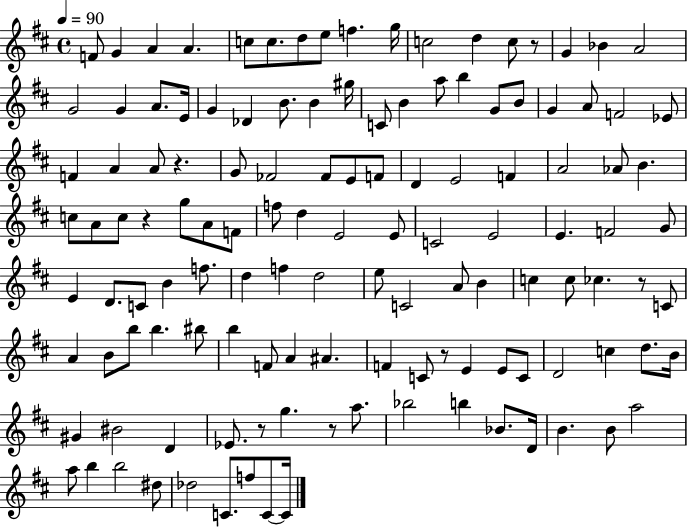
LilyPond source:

{
  \clef treble
  \time 4/4
  \defaultTimeSignature
  \key d \major
  \tempo 4 = 90
  f'8 g'4 a'4 a'4. | c''8 c''8. d''8 e''8 f''4. g''16 | c''2 d''4 c''8 r8 | g'4 bes'4 a'2 | \break g'2 g'4 a'8. e'16 | g'4 des'4 b'8. b'4 gis''16 | c'8 b'4 a''8 b''4 g'8 b'8 | g'4 a'8 f'2 ees'8 | \break f'4 a'4 a'8 r4. | g'8 fes'2 fes'8 e'8 f'8 | d'4 e'2 f'4 | a'2 aes'8 b'4. | \break c''8 a'8 c''8 r4 g''8 a'8 f'8 | f''8 d''4 e'2 e'8 | c'2 e'2 | e'4. f'2 g'8 | \break e'4 d'8. c'8 b'4 f''8. | d''4 f''4 d''2 | e''8 c'2 a'8 b'4 | c''4 c''8 ces''4. r8 c'8 | \break a'4 b'8 b''8 b''4. bis''8 | b''4 f'8 a'4 ais'4. | f'4 c'8 r8 e'4 e'8 c'8 | d'2 c''4 d''8. b'16 | \break gis'4 bis'2 d'4 | ees'8. r8 g''4. r8 a''8. | bes''2 b''4 bes'8. d'16 | b'4. b'8 a''2 | \break a''8 b''4 b''2 dis''8 | des''2 c'8. f''8 c'8~ c'16 | \bar "|."
}